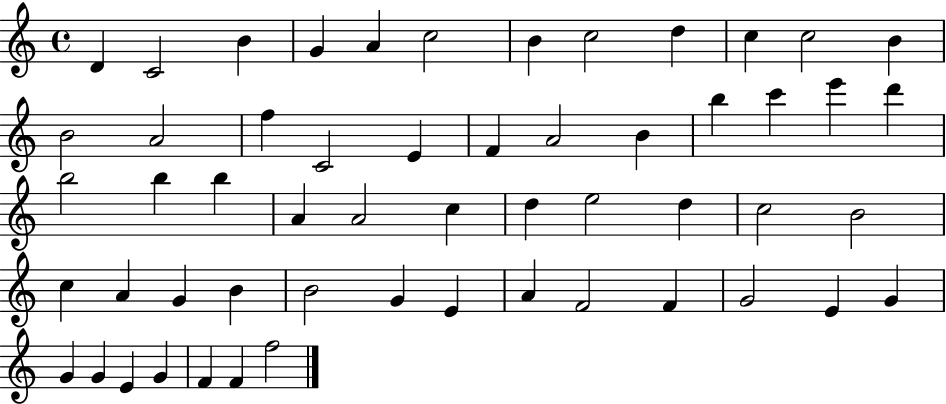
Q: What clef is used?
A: treble